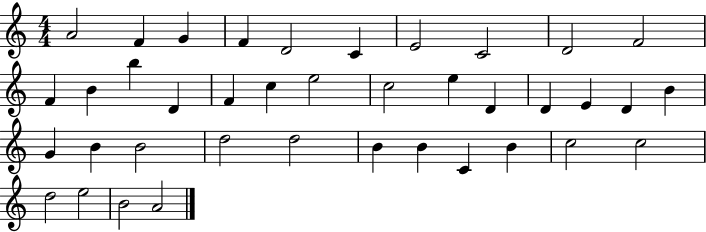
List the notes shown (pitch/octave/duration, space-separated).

A4/h F4/q G4/q F4/q D4/h C4/q E4/h C4/h D4/h F4/h F4/q B4/q B5/q D4/q F4/q C5/q E5/h C5/h E5/q D4/q D4/q E4/q D4/q B4/q G4/q B4/q B4/h D5/h D5/h B4/q B4/q C4/q B4/q C5/h C5/h D5/h E5/h B4/h A4/h